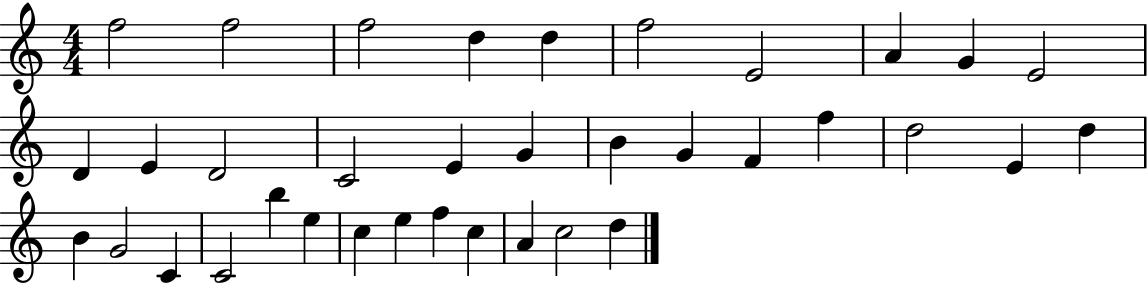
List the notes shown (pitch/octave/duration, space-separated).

F5/h F5/h F5/h D5/q D5/q F5/h E4/h A4/q G4/q E4/h D4/q E4/q D4/h C4/h E4/q G4/q B4/q G4/q F4/q F5/q D5/h E4/q D5/q B4/q G4/h C4/q C4/h B5/q E5/q C5/q E5/q F5/q C5/q A4/q C5/h D5/q